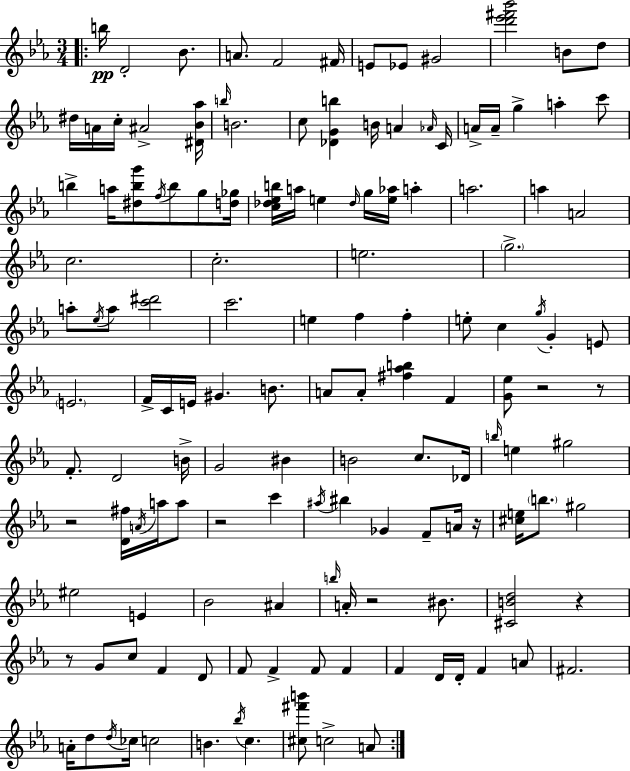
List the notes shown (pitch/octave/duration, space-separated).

B5/s D4/h Bb4/e. A4/e. F4/h F#4/s E4/e Eb4/e G#4/h [D6,Eb6,F#6,Bb6]/h B4/e D5/e D#5/s A4/s C5/s A#4/h [D#4,Bb4,Ab5]/s {B5/s} B4/h. C5/e [Db4,G4,B5]/q B4/s A4/q {Ab4/s} C4/s A4/s A4/s G5/q A5/q C6/e B5/q A5/s [D#5,B5,G6]/e {F5/s} B5/e G5/e [D5,Gb5]/s [C5,Db5,Eb5,B5]/s A5/s E5/q {Db5/s} G5/s [E5,Ab5]/s A5/q A5/h. A5/q A4/h C5/h. C5/h. E5/h. G5/h. A5/e {Eb5/s} A5/e [C6,D#6]/h C6/h. E5/q F5/q F5/q E5/e C5/q {G5/s} G4/q E4/e E4/h. F4/s C4/s E4/s G#4/q. B4/e. A4/e A4/e [F#5,Ab5,B5]/q F4/q [G4,Eb5]/e R/h R/e F4/e. D4/h B4/s G4/h B#4/q B4/h C5/e. Db4/s {B5/s} E5/q G#5/h R/h [D4,F#5]/s {A4/s} A5/s A5/e R/h C6/q {A#5/s} B#5/q Gb4/q F4/e A4/s R/s [C#5,E5]/s B5/e. G#5/h E#5/h E4/q Bb4/h A#4/q {B5/s} A4/s R/h B#4/e. [C#4,B4,D5]/h R/q R/e G4/e C5/e F4/q D4/e F4/e F4/q F4/e F4/q F4/q D4/s D4/s F4/q A4/e F#4/h. A4/s D5/e {D5/s} Cb5/s C5/h B4/q. {Bb5/s} C5/q. [C#5,F#6,B6]/e C5/h A4/e